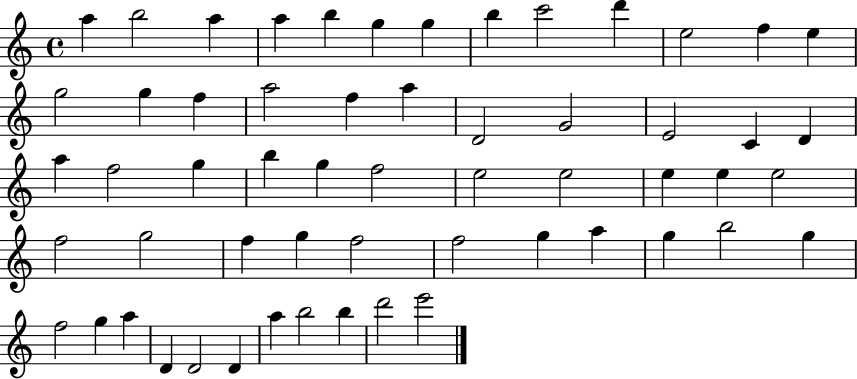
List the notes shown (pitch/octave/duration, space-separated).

A5/q B5/h A5/q A5/q B5/q G5/q G5/q B5/q C6/h D6/q E5/h F5/q E5/q G5/h G5/q F5/q A5/h F5/q A5/q D4/h G4/h E4/h C4/q D4/q A5/q F5/h G5/q B5/q G5/q F5/h E5/h E5/h E5/q E5/q E5/h F5/h G5/h F5/q G5/q F5/h F5/h G5/q A5/q G5/q B5/h G5/q F5/h G5/q A5/q D4/q D4/h D4/q A5/q B5/h B5/q D6/h E6/h